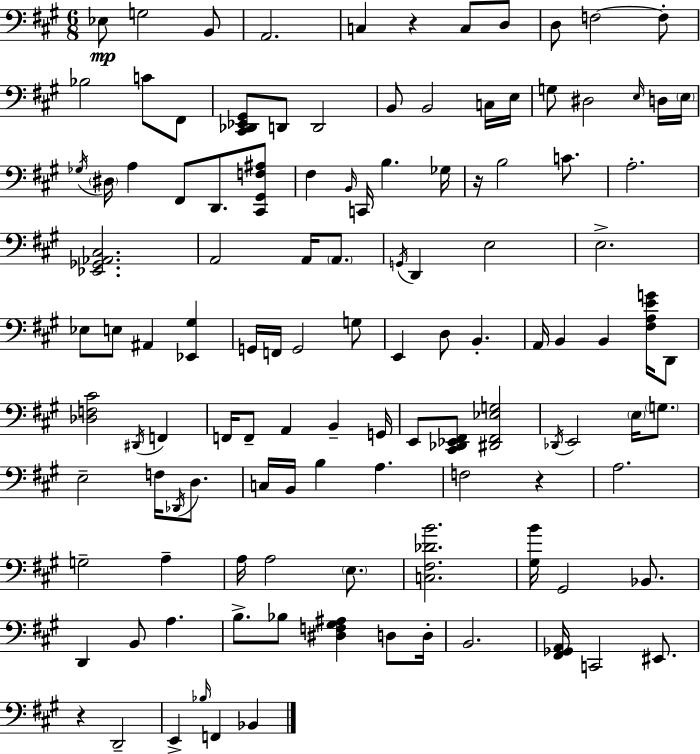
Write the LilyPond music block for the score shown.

{
  \clef bass
  \numericTimeSignature
  \time 6/8
  \key a \major
  ees8\mp g2 b,8 | a,2. | c4 r4 c8 d8 | d8 f2~ f8-. | \break bes2 c'8 fis,8 | <cis, des, ees, gis,>8 d,8 d,2 | b,8 b,2 c16 e16 | g8 dis2 \grace { e16 } d16 \parenthesize e16 | \break \acciaccatura { ges16 } \parenthesize dis16 a4 fis,8 d,8. <cis, gis, f ais>8 | fis4 \grace { b,16 } c,16 b4. ges16 | r16 b2 c'8. | a2.-. | \break <ees, ges, aes, cis>2. | a,2 a,16 \parenthesize a,8. | \acciaccatura { g,16 } d,4 e2 | e2.-> | \break ees8 e8 ais,4 <ees, gis>4 | g,16 f,16 g,2 g8 | e,4 d8 b,4.-. | a,16 b,4 b,4 <fis a e' g'>16 d,8 | \break <des f cis'>2 \acciaccatura { dis,16 } f,4 | f,16 f,8-- a,4 b,4-- g,16 | e,8 <cis, des, ees, fis,>8 <dis, fis, ees g>2 | \acciaccatura { des,16 } e,2 \parenthesize e16 \parenthesize g8. | \break e2-- f16 \acciaccatura { des,16 } d8. | c16 b,16 b4 a4. | f2 r4 | a2. | \break g2-- a4-- | a16 a2 \parenthesize e8. | <c fis des' b'>2. | <gis b'>16 gis,2 bes,8. | \break d,4 b,8 a4. | b8.-> bes8 <dis f gis ais>4 d8 d16-. | b,2. | <fis, ges, a,>16 c,2 eis,8. | \break r4 d,2-- | e,4-> \grace { bes16 } f,4 bes,4 | \bar "|."
}